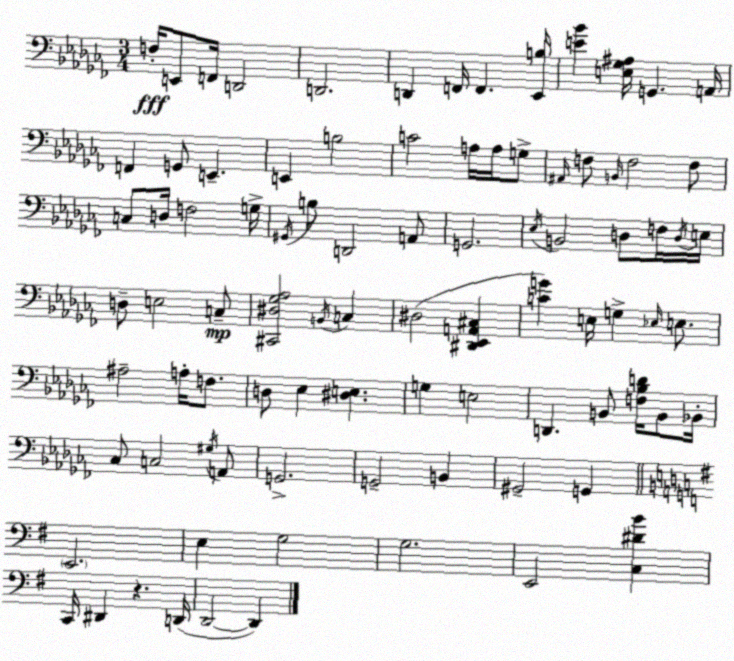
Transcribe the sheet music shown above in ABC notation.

X:1
T:
M:3/4
L:1/8
K:Abm clef=bass
!fff!.=F,/2 =E,, =F,,/2 =D,,4 | =D,,6 | =D,,2 =F,,/2 =F,,3 [E,,=B,]/2 | [=EB]2 [=E,G,^A,]/2 =G,,3 =A,,/2 |
=F,,2 =G,, !tenuto!=E,,3 | =E,,2 =B,4 | =C4 =A,/2 =A,/2 !accent!=G, | {^A,,/2} =F, {=B,,/2} =F,4 =F, |
=C, =D,/2 =F,4 !accent!=G,/2 | {/^G,,/2} =B, =D,,4 =A,, | =G,,6 | {/E,/2} =B,,4 =D, =F,/2 {/=D,/2} =E,/2 |
!tenuto!=D, =E,4 !mp!!tenuto!=C, | [^C,,^D,G,A,]4 {/=B,,/2} =C,2 | (^D,4 [^D,,E,,=A,,^C,]2 | [=C=G]2) =E,/2 !accent!=G,2 {_E,/2} =E,3/2 |
!tenuto!^A,4 .=A,/2 =F,3/2 | =D, E,2 [^D,=E,]3 | =G,2 =E,4 | =D,,3 =B,, [=F,_B,=D]/2 =B,, ._B,,/2 |
C, =C,4 {/^G,/2} =A,, | !accent!=G,,6 | !tenuto!=G,,4 =B,,2 | !tenuto!^G,,4 =G,,2 ||
K:G clef=bass
E,,6 | E,2 G,4 | G,6 | E,,4 [C,^DB]2 |
C,,/2 ^D,,2 z3 (=D,,/2 | D,,4- D,,2) |]